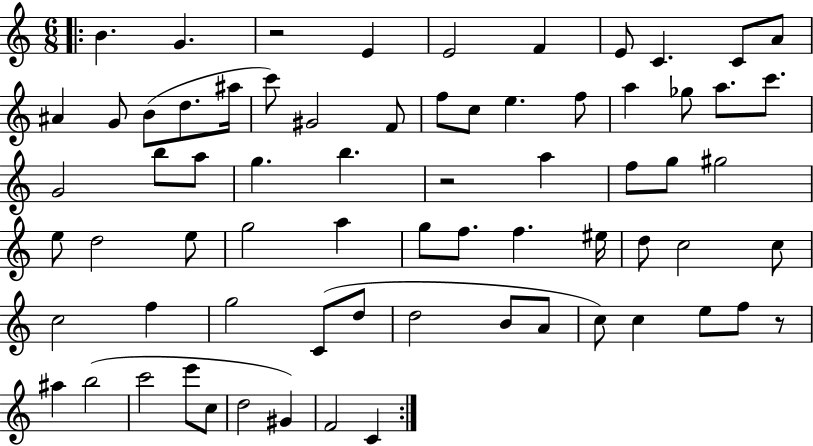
X:1
T:
M:6/8
L:1/8
K:C
|: B3 G3 | z4 E2 | E4 F2 | E C3 C A |
^A2 G (B d3/2 ^a/2 | c') ^G4 F | f c e3 f | a2 _g a3/2 c'3/2 |
G4 b a | g3 b3 | z4 a2 | f g ^g4 |
e d4 e | g4 a2 | g f3/2 f3 ^e/2 | d c4 c |
c4 f2 | g4 (C d | d4 B A | c) c2 e f z |
^a2 (b4 | c'4 e' c | d4 ^G2) | F4 C2 :|